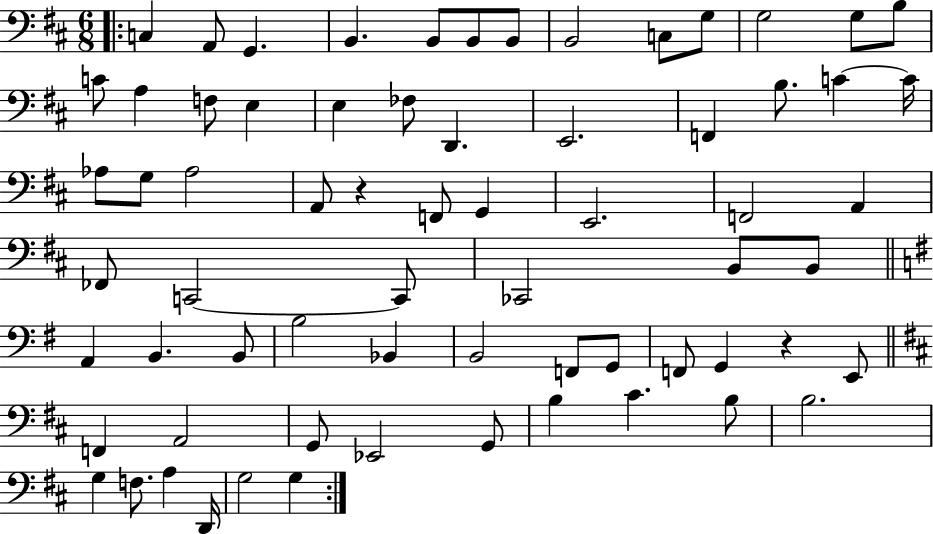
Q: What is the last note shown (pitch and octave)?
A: G3